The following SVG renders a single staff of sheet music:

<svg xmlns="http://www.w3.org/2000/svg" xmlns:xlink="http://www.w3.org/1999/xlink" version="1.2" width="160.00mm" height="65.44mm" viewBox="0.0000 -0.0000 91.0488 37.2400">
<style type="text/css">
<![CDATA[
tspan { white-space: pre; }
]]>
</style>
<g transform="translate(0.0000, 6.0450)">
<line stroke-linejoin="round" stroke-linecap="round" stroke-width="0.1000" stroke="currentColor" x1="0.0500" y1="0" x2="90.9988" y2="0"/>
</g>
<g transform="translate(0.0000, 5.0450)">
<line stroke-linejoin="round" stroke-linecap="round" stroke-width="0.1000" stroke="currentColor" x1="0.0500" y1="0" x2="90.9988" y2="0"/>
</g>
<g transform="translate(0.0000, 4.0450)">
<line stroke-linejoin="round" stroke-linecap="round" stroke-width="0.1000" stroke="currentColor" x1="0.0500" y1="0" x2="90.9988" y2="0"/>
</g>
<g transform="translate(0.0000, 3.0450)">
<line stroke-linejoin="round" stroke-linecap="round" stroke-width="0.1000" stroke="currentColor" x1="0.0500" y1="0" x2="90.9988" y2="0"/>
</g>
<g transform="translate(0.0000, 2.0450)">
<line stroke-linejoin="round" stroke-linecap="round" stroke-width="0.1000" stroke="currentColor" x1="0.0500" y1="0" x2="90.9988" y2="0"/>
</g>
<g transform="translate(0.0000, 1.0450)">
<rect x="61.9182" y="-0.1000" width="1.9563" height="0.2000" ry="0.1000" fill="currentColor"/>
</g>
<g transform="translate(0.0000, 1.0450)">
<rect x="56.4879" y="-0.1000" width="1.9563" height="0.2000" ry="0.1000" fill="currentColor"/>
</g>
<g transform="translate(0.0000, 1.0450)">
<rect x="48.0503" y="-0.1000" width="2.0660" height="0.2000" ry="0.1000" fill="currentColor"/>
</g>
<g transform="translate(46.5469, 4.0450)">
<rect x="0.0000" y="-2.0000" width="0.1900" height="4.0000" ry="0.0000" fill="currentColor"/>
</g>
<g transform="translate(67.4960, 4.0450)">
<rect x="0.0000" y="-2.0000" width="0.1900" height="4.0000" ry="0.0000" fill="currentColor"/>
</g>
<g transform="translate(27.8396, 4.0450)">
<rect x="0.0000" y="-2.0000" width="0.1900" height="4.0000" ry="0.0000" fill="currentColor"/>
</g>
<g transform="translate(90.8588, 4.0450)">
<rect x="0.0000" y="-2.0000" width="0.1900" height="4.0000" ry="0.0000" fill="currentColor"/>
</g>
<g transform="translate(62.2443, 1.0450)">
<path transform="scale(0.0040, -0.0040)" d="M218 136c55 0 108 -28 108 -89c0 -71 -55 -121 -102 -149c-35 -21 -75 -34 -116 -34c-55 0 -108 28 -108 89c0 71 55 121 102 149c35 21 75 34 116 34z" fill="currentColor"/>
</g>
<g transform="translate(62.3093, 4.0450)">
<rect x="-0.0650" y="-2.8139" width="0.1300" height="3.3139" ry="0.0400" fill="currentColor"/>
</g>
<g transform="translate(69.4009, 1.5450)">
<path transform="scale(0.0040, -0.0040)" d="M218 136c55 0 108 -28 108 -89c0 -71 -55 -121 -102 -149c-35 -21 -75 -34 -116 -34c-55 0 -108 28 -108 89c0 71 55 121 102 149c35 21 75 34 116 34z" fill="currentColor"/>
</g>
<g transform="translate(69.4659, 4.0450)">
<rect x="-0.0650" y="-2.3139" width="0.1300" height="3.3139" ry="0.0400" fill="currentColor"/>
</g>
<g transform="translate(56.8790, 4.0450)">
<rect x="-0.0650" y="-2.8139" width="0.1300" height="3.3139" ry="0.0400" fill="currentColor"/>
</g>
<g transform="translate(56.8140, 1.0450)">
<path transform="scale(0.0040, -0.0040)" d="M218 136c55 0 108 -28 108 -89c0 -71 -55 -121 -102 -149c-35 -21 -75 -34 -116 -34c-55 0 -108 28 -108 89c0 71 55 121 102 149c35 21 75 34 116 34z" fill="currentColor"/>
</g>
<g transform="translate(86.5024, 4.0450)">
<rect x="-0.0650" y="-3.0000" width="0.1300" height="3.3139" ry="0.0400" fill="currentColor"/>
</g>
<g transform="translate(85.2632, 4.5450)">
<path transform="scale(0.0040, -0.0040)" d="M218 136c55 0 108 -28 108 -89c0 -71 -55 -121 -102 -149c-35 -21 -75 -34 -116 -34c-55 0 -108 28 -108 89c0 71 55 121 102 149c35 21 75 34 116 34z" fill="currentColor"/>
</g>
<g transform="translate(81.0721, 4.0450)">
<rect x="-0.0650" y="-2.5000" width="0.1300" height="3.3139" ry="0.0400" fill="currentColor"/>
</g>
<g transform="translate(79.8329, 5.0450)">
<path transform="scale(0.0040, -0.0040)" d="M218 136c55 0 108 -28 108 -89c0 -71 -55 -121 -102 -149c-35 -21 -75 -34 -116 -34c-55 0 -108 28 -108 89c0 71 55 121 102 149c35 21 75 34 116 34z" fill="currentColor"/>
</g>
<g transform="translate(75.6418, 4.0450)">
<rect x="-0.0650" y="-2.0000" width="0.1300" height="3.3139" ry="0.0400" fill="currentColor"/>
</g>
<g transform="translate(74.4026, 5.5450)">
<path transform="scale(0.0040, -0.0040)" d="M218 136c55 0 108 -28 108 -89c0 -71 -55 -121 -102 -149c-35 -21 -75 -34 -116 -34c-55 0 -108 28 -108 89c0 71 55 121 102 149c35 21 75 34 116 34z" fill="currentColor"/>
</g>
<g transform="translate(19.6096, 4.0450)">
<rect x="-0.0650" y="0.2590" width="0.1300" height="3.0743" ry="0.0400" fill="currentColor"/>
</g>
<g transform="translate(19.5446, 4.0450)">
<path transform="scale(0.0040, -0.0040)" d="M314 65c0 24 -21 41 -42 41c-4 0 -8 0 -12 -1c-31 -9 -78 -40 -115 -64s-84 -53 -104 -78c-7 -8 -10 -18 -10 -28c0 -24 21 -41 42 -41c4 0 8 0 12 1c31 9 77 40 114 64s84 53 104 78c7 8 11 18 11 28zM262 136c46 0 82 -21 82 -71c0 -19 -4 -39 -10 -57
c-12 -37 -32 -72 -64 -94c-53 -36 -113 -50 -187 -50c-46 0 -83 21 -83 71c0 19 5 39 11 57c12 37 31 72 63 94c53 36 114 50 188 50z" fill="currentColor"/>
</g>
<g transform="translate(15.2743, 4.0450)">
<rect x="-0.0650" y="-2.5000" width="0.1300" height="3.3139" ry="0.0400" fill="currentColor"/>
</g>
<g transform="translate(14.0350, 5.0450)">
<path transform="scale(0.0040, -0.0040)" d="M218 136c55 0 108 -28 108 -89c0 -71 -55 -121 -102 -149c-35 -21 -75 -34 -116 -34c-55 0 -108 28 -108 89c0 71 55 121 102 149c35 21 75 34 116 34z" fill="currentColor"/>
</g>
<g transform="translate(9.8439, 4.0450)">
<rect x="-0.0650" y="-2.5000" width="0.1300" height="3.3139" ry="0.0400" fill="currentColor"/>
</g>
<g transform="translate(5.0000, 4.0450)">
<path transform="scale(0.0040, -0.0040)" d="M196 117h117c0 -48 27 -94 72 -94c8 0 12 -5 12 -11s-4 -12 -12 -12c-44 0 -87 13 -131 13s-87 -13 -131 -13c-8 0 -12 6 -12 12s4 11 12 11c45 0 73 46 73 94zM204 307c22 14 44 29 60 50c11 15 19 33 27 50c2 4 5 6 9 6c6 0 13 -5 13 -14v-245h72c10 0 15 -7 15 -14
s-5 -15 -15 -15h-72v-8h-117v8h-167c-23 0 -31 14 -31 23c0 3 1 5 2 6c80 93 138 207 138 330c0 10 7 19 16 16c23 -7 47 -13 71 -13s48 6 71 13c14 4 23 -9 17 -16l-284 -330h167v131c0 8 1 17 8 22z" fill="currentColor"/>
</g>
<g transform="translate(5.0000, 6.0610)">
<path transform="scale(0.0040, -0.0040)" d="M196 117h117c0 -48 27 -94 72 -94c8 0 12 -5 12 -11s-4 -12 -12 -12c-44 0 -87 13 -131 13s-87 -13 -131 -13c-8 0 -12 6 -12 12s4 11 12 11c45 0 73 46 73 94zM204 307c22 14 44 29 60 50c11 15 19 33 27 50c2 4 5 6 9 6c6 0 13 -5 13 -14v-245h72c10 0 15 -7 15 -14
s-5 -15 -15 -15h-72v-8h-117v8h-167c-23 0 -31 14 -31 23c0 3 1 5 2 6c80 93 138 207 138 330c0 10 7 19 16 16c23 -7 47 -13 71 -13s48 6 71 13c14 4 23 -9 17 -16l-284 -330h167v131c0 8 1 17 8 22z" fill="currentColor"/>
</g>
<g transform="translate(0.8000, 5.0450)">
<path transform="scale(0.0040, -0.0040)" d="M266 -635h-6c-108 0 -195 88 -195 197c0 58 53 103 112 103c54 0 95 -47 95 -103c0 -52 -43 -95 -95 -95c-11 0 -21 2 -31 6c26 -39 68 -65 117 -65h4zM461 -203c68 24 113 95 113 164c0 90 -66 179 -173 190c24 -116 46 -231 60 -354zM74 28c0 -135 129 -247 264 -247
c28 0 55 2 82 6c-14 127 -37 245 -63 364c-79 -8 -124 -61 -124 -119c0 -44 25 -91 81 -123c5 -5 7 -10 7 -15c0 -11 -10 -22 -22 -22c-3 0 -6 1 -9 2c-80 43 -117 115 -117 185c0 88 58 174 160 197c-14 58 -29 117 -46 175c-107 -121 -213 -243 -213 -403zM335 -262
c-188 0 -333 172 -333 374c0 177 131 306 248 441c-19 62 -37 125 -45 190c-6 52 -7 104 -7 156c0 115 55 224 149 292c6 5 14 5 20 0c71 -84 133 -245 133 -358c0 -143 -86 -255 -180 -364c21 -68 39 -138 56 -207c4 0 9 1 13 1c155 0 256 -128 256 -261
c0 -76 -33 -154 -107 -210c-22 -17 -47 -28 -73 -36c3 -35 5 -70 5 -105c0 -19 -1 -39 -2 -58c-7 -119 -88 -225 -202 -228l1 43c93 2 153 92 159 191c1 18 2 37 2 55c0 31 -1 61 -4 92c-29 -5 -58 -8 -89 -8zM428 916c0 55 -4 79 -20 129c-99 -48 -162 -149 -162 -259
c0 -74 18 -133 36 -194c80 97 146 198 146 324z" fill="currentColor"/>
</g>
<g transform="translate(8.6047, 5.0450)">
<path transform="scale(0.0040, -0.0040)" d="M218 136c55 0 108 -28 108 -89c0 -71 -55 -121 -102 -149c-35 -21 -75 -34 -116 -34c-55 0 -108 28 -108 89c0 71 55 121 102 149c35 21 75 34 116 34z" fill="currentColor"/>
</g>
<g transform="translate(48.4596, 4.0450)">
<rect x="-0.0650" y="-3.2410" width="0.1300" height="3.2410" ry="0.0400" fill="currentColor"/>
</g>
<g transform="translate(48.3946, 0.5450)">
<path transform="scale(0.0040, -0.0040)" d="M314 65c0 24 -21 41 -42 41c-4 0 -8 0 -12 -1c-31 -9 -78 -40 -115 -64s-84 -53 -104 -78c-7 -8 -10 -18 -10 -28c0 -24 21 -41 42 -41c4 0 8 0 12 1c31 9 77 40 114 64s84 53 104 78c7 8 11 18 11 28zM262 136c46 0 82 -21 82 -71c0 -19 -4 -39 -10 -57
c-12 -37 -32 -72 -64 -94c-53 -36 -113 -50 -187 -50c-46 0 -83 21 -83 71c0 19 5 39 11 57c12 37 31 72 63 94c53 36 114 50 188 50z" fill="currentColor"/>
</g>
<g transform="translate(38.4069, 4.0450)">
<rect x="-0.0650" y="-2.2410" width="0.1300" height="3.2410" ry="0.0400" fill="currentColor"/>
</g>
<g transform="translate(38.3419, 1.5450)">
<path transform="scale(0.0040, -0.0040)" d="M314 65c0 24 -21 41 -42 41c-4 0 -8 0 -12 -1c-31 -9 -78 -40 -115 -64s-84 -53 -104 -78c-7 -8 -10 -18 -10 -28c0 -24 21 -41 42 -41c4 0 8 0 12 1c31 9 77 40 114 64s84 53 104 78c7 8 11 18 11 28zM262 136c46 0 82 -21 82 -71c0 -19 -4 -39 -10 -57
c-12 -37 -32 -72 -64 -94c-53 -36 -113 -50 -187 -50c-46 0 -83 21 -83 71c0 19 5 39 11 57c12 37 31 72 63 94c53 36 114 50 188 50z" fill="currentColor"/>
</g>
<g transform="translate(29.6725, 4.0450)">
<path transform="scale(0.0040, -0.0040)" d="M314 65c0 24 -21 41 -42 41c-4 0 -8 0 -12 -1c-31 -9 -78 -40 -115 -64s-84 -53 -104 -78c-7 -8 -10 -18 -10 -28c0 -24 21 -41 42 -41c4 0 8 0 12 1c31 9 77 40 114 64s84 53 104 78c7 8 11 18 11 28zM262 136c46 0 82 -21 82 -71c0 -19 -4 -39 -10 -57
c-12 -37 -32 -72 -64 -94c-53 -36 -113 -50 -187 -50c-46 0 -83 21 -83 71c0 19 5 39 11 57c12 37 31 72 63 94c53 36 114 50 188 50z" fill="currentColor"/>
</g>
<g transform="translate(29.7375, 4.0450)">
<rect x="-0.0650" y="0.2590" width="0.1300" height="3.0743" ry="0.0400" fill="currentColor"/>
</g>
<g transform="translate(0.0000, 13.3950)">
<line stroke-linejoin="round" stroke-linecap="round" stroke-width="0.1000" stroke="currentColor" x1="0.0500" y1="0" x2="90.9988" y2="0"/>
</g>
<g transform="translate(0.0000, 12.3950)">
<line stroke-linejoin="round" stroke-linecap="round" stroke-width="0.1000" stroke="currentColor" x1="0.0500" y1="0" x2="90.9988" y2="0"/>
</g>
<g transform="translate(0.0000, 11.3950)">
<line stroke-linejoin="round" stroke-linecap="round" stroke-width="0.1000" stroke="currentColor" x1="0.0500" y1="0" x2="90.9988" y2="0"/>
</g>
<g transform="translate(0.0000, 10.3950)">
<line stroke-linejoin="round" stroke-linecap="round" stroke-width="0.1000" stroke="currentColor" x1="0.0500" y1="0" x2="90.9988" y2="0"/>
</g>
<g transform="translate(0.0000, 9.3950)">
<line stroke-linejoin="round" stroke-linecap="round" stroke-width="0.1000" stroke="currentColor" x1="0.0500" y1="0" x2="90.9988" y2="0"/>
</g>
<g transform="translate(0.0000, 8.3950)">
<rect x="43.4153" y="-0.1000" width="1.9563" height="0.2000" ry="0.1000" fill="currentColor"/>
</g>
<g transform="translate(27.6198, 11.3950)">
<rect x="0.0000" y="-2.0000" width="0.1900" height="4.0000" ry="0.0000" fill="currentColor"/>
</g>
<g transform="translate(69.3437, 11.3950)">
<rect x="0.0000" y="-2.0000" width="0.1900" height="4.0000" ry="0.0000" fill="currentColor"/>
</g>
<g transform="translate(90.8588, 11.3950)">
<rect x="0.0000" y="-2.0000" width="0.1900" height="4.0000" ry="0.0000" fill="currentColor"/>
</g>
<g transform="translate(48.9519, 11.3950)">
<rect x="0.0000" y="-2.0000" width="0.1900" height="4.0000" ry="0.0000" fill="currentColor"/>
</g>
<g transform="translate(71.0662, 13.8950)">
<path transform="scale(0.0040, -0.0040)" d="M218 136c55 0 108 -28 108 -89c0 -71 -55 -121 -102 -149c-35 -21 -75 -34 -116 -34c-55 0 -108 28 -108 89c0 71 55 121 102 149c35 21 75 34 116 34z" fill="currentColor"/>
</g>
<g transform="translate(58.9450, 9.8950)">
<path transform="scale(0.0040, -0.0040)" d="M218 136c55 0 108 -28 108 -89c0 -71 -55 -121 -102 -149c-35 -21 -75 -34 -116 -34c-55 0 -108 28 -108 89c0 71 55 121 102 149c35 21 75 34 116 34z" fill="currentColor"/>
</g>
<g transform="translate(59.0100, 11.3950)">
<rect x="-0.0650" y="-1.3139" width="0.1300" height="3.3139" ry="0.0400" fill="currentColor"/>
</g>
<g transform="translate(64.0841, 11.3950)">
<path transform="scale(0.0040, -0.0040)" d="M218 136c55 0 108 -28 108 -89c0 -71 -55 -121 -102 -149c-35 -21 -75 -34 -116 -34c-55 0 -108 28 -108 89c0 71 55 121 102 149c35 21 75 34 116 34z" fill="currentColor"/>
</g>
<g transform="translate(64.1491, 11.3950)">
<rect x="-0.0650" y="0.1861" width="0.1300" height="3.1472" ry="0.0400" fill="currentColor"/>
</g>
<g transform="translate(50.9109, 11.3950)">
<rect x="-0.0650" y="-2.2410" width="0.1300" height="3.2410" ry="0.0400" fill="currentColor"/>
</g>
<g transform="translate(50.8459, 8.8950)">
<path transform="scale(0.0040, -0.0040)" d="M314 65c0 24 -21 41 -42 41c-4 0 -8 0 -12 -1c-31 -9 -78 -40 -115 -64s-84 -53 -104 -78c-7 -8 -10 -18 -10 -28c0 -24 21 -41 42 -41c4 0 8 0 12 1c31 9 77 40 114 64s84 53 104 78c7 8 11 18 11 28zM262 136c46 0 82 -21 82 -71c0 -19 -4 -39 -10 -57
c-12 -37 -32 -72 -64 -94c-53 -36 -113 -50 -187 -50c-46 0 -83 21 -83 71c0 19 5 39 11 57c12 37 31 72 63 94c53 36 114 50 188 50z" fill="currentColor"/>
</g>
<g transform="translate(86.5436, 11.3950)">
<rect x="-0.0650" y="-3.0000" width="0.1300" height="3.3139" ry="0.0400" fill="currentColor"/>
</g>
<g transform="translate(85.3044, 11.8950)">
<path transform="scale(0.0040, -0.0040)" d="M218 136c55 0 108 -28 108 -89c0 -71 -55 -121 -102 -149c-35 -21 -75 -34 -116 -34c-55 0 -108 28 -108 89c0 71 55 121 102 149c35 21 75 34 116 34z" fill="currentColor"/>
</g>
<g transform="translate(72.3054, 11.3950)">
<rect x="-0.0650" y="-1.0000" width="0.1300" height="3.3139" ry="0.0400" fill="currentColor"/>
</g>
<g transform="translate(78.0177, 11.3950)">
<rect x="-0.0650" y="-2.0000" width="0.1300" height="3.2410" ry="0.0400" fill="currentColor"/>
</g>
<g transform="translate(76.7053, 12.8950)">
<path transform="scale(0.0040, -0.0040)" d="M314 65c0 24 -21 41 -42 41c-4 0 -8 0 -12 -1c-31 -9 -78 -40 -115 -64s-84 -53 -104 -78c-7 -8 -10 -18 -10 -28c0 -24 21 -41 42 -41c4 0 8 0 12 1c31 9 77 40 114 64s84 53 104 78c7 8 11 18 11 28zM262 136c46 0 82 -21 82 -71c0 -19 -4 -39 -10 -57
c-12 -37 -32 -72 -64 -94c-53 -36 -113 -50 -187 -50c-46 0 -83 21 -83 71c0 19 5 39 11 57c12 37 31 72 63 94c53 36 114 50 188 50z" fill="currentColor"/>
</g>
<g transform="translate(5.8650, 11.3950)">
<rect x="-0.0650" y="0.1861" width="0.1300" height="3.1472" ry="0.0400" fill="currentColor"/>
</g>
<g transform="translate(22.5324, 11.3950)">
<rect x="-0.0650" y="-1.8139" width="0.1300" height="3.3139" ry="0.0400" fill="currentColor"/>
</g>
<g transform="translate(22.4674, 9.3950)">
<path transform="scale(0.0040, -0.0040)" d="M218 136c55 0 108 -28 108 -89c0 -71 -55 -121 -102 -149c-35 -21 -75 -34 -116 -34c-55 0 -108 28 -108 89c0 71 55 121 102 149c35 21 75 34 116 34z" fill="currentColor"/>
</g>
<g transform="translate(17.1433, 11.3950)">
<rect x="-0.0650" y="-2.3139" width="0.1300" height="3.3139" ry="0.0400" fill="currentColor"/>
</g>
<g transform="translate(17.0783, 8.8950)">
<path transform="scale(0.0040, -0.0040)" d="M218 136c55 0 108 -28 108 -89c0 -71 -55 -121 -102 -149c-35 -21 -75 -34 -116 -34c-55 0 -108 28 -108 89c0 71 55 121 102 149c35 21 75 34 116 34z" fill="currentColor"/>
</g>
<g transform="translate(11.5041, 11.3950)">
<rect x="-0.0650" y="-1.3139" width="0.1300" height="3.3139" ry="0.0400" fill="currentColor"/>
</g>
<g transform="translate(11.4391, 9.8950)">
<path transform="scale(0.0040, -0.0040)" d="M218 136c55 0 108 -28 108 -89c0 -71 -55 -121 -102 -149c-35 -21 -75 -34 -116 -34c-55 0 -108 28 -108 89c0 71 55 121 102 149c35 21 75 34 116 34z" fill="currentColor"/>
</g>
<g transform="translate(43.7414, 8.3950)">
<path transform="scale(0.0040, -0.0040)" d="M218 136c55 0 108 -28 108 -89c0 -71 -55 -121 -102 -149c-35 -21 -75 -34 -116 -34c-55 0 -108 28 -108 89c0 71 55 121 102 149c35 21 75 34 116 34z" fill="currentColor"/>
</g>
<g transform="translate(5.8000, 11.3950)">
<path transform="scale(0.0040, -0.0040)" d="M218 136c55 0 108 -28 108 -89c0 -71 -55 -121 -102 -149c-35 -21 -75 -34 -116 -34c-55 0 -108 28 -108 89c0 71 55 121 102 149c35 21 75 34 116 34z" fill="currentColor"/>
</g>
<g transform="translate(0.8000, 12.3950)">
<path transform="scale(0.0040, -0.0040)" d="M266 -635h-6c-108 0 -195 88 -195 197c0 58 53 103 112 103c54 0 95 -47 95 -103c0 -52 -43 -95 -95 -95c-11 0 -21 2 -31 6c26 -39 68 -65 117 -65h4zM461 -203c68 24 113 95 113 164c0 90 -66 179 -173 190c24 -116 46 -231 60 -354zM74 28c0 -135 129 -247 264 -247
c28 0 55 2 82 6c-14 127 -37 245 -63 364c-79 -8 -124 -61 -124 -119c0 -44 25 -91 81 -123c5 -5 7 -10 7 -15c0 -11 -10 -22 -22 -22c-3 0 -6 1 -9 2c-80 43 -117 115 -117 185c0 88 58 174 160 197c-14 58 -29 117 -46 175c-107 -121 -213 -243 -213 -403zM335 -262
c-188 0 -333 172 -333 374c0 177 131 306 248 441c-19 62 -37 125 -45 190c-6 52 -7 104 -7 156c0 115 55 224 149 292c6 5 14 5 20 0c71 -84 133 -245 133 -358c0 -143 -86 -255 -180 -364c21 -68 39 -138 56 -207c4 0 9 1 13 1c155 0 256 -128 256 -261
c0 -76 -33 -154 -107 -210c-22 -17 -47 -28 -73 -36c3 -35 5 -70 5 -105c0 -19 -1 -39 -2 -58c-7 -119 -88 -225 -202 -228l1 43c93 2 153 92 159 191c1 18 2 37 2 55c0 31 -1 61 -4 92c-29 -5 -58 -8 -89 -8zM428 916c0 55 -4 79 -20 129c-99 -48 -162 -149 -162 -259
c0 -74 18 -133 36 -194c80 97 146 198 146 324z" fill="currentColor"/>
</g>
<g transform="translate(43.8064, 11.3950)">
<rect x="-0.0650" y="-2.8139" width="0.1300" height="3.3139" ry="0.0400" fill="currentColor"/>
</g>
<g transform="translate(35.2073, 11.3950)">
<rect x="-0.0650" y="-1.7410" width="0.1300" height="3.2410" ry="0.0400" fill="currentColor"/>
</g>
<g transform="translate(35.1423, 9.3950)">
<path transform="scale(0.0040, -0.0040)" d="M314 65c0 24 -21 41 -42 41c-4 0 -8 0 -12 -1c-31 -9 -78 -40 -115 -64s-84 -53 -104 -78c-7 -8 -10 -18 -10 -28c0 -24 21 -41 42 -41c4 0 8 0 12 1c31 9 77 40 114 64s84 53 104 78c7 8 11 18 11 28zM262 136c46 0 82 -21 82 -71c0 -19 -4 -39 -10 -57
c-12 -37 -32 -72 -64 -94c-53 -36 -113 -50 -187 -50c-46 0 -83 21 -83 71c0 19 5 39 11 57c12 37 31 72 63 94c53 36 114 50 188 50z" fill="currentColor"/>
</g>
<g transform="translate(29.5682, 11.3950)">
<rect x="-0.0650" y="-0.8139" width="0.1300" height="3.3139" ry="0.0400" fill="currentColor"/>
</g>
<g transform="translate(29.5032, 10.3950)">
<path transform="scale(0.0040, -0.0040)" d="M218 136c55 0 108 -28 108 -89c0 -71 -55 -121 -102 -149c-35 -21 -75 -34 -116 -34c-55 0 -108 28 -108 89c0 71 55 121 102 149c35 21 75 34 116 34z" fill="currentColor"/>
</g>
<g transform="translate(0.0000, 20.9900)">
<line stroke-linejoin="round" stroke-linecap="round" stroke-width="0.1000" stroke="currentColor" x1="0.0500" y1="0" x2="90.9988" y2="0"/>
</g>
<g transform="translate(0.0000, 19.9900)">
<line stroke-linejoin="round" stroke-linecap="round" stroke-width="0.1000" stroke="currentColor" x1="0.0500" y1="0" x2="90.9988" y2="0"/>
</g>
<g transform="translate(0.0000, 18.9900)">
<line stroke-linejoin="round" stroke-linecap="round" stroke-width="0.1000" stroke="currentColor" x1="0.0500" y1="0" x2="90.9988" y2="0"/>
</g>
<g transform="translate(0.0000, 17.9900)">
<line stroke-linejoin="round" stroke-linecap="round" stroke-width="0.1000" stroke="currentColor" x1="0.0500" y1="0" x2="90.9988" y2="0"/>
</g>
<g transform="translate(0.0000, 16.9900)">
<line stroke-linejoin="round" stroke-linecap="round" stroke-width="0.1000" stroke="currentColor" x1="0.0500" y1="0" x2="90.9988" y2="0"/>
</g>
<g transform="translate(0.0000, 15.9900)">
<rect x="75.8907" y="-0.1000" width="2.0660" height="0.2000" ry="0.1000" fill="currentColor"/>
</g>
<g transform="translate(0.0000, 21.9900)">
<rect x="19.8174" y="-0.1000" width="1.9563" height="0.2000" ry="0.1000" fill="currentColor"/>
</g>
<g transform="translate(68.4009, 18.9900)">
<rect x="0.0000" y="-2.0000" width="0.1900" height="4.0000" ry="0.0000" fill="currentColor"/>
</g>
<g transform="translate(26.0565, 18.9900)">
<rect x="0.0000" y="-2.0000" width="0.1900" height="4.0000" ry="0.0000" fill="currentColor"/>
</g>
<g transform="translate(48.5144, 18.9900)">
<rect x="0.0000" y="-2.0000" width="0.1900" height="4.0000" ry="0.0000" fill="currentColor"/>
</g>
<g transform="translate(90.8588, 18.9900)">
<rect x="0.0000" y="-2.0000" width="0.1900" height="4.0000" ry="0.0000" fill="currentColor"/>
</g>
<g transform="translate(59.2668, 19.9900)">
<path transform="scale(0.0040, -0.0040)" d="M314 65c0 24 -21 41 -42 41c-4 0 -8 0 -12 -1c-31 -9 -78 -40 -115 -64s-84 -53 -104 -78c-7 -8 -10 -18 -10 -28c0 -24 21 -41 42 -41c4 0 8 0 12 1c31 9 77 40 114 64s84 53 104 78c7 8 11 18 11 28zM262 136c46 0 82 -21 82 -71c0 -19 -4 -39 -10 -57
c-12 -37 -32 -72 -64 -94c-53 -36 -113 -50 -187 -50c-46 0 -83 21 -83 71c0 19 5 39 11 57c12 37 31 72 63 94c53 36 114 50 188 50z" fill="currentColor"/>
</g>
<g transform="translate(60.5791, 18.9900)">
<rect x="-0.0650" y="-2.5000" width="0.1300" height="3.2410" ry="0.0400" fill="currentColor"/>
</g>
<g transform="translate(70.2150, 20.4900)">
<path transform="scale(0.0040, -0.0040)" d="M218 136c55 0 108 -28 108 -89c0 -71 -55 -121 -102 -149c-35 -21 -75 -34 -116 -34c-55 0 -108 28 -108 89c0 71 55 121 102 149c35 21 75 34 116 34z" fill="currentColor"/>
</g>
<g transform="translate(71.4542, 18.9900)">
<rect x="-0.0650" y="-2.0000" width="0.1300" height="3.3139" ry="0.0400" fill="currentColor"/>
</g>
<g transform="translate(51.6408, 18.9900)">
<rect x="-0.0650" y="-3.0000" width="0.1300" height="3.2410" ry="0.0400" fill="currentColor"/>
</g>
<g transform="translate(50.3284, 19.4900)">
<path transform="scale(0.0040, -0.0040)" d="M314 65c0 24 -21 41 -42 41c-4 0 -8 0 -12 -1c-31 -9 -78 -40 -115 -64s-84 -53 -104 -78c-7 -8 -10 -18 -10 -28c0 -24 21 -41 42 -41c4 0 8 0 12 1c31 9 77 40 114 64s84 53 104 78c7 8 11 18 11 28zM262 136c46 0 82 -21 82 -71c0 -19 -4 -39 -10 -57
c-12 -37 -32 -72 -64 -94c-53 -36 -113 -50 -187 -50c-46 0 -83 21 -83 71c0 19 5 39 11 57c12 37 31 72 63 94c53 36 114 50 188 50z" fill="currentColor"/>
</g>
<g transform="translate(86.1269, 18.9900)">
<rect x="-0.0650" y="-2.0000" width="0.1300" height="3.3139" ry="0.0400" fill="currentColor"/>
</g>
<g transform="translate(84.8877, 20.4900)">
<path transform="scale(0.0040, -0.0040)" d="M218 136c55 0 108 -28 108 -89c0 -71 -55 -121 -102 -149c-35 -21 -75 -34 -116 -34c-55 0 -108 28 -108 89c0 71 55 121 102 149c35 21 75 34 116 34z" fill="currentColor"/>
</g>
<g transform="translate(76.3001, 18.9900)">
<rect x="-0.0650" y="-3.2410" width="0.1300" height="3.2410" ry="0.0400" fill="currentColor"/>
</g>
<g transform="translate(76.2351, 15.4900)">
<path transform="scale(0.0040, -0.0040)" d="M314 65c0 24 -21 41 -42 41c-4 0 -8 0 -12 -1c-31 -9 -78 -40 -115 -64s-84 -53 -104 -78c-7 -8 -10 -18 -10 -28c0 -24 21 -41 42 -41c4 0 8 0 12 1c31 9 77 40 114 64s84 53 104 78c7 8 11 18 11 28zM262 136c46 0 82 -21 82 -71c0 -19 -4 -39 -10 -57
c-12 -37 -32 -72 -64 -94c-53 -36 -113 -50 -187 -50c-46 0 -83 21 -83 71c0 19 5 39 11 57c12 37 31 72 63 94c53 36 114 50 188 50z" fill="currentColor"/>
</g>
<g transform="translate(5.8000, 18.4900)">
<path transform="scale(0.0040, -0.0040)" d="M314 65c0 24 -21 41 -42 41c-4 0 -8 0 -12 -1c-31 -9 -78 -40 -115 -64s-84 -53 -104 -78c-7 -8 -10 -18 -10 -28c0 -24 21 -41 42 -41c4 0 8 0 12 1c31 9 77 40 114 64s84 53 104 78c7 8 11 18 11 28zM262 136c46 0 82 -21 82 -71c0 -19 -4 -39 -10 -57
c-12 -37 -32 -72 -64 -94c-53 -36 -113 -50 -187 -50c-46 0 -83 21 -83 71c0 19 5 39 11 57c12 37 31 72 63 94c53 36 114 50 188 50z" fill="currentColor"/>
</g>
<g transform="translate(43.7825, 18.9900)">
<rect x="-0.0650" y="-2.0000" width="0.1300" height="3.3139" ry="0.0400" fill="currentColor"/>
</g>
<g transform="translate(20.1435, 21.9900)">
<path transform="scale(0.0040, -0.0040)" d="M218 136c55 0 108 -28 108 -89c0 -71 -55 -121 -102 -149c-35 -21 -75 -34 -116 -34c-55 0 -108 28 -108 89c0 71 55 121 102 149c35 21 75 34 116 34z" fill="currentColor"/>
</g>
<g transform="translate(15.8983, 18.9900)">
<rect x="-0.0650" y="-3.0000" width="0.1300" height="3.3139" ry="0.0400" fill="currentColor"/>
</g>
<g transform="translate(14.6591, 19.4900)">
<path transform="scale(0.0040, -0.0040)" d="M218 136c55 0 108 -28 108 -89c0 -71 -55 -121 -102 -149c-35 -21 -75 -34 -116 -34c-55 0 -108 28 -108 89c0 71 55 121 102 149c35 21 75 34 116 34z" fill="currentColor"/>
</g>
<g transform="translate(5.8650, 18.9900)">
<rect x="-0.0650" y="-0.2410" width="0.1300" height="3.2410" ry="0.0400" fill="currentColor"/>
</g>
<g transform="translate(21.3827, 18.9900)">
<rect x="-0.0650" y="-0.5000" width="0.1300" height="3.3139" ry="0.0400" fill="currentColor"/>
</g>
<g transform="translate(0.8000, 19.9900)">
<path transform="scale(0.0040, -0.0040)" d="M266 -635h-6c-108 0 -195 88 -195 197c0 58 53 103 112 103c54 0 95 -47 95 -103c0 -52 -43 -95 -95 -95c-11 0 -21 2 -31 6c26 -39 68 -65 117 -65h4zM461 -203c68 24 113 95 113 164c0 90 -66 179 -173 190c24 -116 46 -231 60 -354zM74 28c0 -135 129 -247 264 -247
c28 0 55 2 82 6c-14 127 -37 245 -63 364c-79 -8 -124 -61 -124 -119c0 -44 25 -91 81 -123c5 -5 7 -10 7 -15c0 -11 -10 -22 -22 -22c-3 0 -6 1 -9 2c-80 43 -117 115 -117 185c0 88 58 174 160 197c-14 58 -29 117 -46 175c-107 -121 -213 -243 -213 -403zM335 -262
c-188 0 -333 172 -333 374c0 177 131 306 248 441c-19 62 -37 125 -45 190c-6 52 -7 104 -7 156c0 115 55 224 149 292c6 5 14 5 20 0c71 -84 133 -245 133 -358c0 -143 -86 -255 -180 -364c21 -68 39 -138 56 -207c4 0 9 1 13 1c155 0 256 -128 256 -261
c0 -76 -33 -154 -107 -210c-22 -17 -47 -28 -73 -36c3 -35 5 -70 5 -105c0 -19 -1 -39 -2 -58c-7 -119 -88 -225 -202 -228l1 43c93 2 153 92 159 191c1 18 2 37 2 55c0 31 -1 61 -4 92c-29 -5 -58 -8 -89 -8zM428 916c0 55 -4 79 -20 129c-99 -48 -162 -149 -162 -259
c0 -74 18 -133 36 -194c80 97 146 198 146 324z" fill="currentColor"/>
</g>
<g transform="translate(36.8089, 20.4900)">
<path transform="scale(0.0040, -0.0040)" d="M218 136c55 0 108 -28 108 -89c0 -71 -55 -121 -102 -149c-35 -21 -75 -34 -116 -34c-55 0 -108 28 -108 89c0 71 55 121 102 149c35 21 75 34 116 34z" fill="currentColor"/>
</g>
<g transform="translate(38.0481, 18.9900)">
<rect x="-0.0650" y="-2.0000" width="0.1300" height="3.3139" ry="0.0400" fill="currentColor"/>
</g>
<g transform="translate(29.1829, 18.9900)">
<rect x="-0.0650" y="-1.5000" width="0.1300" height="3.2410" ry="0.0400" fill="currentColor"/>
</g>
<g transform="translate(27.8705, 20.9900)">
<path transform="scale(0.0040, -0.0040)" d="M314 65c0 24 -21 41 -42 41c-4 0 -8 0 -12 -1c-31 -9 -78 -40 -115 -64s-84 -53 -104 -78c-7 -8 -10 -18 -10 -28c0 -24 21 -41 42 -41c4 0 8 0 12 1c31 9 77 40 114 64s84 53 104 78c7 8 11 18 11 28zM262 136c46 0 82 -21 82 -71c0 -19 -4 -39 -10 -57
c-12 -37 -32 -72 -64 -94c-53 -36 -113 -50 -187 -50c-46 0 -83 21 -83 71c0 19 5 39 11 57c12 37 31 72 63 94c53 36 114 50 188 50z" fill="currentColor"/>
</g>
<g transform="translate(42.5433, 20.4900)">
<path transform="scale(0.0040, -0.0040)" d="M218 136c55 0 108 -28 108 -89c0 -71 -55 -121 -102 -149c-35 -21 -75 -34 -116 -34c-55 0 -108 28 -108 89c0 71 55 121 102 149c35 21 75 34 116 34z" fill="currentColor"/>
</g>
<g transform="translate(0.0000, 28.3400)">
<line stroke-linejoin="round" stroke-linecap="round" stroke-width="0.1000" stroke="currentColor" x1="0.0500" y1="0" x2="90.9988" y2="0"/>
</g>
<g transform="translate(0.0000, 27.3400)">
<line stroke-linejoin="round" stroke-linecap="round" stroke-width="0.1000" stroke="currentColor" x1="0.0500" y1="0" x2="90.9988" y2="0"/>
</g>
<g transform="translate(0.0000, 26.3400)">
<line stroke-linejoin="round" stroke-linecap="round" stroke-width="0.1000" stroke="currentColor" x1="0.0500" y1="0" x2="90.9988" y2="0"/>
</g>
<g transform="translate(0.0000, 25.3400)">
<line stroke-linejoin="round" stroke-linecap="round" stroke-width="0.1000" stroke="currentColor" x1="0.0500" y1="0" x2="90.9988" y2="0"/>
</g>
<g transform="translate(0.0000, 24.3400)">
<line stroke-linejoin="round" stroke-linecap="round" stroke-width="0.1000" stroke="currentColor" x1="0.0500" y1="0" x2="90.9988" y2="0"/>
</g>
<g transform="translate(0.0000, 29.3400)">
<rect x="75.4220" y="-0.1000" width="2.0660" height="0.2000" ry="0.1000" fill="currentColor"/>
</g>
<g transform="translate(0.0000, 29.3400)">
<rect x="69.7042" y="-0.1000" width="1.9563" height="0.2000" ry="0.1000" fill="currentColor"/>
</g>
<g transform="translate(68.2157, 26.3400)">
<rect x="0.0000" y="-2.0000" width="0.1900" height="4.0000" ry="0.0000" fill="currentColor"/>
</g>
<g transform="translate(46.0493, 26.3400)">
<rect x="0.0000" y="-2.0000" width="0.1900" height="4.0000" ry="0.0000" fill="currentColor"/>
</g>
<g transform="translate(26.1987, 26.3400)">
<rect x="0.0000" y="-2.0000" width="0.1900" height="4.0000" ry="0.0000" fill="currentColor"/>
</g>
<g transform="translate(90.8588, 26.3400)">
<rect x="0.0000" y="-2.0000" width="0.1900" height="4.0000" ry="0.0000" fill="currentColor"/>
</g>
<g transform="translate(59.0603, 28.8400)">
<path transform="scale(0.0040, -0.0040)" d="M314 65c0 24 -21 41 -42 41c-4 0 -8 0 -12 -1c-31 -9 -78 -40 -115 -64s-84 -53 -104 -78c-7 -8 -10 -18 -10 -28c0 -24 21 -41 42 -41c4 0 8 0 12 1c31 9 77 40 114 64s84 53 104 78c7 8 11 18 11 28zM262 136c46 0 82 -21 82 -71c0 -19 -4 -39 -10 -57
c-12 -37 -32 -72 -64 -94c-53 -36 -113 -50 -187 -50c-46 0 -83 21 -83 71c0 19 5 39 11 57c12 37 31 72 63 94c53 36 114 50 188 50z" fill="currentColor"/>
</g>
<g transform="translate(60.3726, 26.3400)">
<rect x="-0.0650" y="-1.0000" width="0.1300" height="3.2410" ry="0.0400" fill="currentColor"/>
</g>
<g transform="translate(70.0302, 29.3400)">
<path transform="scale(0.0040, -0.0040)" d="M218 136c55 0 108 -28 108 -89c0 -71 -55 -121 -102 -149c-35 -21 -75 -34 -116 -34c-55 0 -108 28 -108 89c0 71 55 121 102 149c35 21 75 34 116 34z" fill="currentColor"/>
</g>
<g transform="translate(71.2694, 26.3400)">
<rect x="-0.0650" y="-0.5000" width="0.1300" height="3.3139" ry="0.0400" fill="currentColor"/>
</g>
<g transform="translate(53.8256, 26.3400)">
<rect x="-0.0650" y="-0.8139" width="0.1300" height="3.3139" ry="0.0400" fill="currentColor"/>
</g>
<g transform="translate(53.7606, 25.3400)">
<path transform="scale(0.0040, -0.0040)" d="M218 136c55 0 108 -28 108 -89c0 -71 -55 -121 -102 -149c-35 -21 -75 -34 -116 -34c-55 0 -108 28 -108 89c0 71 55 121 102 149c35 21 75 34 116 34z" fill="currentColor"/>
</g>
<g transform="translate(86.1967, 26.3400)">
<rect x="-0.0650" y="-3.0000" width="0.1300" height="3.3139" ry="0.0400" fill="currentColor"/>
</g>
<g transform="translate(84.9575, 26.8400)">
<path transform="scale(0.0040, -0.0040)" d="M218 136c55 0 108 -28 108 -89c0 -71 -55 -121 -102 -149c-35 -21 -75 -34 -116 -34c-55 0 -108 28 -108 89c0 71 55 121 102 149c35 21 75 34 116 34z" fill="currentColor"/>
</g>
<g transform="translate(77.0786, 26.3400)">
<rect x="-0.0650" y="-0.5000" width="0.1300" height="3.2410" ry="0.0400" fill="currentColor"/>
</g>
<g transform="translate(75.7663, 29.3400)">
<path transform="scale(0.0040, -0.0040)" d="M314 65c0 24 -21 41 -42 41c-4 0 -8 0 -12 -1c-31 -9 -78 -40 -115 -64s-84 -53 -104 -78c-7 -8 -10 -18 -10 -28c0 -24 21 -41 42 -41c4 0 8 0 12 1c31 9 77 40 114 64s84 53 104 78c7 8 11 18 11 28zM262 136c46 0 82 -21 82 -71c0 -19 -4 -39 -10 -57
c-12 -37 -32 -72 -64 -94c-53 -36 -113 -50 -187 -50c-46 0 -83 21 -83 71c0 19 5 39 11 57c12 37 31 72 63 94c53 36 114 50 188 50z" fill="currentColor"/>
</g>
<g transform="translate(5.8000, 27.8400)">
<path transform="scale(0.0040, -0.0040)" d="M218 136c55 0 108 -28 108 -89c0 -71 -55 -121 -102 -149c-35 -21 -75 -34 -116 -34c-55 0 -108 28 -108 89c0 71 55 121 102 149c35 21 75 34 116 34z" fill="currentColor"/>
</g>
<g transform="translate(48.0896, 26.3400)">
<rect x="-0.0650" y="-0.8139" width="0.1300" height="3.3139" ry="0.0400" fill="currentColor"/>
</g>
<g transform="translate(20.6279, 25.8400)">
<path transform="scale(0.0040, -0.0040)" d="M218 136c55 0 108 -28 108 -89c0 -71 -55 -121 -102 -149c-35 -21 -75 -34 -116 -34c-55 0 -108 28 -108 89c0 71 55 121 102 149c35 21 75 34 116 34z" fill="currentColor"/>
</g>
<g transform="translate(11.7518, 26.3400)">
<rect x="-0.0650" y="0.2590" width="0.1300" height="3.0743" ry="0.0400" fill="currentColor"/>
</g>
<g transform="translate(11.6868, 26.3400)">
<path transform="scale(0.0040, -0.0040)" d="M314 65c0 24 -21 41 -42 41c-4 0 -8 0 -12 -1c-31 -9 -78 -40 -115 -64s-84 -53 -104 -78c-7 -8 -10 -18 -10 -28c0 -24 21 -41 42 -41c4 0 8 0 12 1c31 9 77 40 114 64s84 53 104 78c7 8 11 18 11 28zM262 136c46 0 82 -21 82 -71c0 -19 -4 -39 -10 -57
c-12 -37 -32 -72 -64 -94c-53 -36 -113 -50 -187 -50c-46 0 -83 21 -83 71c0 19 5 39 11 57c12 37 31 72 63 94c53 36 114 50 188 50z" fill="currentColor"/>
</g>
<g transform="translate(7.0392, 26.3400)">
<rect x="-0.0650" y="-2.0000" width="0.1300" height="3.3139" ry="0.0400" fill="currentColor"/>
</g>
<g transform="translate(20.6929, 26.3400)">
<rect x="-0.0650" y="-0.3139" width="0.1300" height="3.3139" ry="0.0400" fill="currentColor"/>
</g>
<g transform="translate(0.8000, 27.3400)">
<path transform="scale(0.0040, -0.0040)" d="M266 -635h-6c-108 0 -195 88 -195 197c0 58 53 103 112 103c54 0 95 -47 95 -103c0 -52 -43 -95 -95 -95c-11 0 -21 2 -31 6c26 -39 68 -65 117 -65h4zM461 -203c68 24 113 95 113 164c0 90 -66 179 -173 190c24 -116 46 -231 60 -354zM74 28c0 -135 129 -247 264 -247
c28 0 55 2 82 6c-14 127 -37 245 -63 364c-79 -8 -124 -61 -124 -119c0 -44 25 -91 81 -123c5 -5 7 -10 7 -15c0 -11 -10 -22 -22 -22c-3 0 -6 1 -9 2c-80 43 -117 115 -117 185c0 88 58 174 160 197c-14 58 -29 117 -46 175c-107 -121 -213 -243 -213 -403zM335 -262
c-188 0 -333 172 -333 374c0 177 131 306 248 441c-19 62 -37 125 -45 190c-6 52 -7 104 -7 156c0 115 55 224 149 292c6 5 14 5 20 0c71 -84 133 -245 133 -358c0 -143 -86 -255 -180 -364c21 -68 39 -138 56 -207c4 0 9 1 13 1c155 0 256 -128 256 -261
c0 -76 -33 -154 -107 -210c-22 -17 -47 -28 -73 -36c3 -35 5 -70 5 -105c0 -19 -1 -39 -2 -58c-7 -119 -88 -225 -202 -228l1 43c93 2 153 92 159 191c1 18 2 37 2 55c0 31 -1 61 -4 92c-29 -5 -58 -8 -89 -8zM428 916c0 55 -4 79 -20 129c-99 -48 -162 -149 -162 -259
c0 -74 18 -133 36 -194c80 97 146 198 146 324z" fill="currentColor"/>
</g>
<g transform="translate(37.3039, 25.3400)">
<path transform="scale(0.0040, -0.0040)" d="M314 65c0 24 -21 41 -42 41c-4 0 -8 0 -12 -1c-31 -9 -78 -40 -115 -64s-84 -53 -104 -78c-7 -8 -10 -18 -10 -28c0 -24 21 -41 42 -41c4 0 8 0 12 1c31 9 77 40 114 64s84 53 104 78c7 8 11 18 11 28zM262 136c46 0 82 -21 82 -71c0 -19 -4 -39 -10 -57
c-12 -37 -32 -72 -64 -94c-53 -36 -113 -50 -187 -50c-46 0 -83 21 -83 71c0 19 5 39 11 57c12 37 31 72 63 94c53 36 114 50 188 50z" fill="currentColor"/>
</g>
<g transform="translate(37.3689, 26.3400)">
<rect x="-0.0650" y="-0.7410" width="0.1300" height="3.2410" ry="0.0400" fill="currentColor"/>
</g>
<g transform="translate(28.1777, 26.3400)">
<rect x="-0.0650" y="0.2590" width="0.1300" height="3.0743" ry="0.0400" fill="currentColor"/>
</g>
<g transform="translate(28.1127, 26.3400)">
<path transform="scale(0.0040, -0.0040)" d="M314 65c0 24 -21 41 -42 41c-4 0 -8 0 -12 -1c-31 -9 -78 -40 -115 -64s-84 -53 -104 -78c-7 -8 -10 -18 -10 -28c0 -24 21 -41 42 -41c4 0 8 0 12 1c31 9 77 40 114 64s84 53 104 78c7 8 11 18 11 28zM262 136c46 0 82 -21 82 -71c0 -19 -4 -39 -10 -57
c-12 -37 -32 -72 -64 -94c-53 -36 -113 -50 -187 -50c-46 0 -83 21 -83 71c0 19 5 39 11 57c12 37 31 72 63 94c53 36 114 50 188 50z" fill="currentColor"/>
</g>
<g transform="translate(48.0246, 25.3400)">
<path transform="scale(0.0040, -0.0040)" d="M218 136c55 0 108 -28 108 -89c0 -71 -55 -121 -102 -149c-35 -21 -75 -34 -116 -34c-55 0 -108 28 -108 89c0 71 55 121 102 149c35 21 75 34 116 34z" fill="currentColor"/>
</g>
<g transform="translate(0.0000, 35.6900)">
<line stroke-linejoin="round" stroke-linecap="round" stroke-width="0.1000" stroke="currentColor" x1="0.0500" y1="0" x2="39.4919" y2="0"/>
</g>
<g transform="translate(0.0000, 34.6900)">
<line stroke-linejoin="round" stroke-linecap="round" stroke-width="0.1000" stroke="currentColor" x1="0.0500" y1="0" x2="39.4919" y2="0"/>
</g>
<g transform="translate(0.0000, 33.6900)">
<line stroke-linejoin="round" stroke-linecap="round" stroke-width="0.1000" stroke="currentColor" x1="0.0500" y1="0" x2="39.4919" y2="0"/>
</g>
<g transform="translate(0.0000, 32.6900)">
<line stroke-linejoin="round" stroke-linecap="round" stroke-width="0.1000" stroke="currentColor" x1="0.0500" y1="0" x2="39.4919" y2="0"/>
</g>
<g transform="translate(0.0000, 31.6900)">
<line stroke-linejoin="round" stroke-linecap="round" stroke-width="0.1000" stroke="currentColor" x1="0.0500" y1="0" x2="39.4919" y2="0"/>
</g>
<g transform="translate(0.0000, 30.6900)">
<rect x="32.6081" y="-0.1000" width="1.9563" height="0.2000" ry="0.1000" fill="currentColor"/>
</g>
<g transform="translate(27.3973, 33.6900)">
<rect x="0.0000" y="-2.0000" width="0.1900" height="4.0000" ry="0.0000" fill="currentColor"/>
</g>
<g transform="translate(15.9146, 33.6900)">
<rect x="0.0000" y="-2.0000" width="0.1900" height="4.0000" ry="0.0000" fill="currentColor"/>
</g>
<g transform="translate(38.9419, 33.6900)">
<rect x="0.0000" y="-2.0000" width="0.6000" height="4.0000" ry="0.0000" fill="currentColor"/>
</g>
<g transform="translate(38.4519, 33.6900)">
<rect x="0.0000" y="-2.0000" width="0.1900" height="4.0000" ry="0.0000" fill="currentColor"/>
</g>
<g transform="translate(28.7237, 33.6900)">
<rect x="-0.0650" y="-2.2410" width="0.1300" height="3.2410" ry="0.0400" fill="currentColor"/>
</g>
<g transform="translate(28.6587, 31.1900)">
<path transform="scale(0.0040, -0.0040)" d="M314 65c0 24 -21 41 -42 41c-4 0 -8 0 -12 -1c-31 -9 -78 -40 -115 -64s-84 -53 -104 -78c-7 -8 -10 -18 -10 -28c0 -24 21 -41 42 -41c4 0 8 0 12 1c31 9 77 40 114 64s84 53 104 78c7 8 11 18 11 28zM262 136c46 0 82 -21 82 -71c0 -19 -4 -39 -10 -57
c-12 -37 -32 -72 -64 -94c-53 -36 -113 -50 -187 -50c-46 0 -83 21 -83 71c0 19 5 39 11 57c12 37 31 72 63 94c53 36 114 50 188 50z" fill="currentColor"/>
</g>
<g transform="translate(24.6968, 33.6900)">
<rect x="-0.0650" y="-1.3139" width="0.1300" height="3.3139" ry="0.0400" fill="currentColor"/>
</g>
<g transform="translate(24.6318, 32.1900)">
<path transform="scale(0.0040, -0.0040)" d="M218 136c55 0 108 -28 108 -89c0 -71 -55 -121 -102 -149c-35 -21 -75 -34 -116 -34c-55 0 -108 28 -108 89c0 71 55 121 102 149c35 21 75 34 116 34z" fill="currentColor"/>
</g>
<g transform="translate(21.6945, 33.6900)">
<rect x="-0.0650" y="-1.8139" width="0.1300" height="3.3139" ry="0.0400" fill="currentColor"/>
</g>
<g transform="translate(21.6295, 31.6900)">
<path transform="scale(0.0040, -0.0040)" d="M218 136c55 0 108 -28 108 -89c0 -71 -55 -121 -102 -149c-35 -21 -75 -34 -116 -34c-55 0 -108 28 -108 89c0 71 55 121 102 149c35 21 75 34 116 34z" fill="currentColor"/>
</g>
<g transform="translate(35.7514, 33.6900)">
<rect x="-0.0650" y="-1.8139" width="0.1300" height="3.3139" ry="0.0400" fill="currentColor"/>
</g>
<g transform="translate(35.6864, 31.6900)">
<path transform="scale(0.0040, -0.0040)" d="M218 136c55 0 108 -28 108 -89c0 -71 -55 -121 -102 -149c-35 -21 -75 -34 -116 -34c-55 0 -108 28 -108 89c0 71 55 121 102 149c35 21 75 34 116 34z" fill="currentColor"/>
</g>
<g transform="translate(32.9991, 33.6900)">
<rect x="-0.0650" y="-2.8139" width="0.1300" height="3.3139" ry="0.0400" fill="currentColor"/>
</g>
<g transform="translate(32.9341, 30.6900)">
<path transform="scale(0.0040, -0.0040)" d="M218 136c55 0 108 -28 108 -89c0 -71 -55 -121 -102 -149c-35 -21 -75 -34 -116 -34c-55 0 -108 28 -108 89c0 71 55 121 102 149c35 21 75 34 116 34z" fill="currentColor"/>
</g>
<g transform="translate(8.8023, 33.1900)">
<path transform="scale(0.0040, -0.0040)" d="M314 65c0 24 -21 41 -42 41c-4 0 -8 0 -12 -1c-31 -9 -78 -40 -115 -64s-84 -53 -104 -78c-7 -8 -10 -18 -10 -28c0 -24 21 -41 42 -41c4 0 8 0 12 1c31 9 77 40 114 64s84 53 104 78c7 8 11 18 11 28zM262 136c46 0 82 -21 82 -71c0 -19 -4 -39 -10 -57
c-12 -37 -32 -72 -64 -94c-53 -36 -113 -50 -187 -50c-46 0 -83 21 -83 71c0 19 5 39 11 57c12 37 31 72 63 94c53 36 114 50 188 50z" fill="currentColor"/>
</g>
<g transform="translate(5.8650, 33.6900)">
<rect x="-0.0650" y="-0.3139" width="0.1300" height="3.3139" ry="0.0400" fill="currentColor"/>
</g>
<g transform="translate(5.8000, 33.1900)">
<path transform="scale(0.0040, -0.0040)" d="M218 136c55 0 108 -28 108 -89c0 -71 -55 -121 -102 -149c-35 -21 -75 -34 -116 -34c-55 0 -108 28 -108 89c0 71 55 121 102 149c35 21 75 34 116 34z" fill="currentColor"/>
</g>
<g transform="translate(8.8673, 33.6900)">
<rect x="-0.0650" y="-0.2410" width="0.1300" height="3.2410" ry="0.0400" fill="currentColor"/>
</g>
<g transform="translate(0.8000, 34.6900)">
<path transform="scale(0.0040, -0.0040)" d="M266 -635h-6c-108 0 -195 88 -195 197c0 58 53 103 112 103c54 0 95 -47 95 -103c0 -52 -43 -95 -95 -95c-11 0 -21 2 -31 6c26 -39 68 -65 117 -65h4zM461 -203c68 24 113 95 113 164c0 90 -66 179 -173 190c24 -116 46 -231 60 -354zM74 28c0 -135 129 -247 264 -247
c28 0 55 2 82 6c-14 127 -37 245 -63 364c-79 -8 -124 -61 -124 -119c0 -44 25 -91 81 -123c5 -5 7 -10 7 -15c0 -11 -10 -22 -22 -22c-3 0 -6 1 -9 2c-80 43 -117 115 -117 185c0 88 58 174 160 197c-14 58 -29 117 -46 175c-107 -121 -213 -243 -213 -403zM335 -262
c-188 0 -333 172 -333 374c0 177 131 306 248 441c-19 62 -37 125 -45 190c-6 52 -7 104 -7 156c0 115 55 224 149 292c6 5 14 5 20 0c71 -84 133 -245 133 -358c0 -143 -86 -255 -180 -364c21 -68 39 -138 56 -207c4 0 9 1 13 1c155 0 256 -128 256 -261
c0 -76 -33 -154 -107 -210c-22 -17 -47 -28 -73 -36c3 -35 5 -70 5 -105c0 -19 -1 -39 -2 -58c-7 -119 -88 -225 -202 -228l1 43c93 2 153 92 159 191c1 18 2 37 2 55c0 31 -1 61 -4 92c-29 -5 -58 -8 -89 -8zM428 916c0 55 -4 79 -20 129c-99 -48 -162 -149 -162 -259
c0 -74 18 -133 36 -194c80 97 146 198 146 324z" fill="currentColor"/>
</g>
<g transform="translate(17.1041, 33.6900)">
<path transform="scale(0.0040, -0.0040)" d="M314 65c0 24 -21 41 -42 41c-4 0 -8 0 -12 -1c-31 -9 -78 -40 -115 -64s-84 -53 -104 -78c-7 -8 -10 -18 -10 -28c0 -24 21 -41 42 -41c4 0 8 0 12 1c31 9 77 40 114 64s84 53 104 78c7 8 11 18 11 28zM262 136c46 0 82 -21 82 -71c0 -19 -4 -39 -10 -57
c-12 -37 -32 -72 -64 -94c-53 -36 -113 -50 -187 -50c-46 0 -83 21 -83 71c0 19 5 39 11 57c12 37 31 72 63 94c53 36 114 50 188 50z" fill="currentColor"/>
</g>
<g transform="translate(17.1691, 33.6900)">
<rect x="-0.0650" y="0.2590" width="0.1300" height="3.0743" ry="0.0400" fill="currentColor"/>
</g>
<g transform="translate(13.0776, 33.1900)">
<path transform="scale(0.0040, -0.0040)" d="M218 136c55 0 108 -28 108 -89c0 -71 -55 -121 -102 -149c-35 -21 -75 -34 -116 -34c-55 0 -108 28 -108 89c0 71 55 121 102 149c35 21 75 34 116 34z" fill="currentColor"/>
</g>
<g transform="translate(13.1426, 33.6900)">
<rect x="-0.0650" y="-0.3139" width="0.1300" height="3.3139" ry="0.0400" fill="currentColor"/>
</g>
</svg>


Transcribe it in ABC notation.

X:1
T:
M:4/4
L:1/8
K:C
G2 G2 B4 | B4 g4 | b4 a2 a2 | g2 F2 G2 A2 |
B2 e2 g2 f2 | d2 f4 a2 | g4 e2 B2 | D2 F4 A2 |
c4 A2 C2 | E4 F2 F2 | A4 G4 | F2 b4 F2 |
F2 B4 c2 | B4 d4 | d2 d2 D4 | C2 C4 A2 |
c2 c4 c2 | B4 f2 e2 | g4 a2 f2 |]